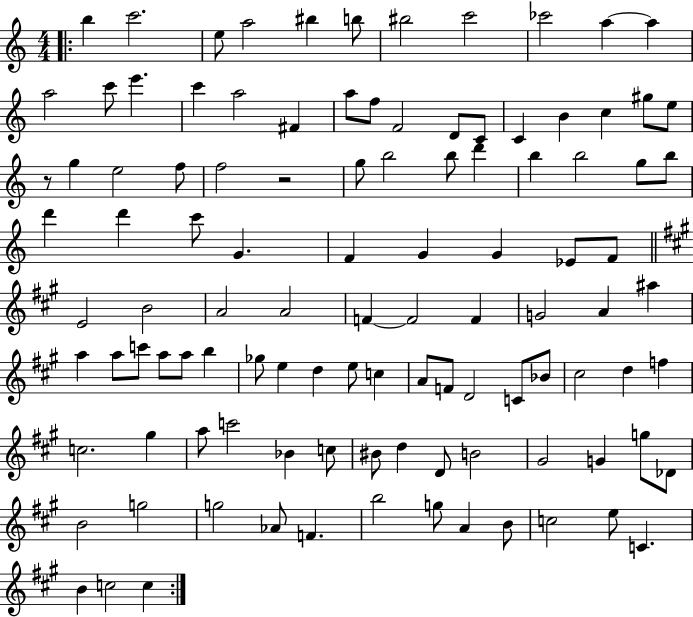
{
  \clef treble
  \numericTimeSignature
  \time 4/4
  \key c \major
  \repeat volta 2 { \bar ".|:" b''4 c'''2. | e''8 a''2 bis''4 b''8 | bis''2 c'''2 | ces'''2 a''4~ a''4 | \break a''2 c'''8 e'''4. | c'''4 a''2 fis'4 | a''8 f''8 f'2 d'8 c'8 | c'4 b'4 c''4 gis''8 e''8 | \break r8 g''4 e''2 f''8 | f''2 r2 | g''8 b''2 b''8 d'''4 | b''4 b''2 g''8 b''8 | \break d'''4 d'''4 c'''8 g'4. | f'4 g'4 g'4 ees'8 f'8 | \bar "||" \break \key a \major e'2 b'2 | a'2 a'2 | f'4~ f'2 f'4 | g'2 a'4 ais''4 | \break a''4 a''8 c'''8 a''8 a''8 b''4 | ges''8 e''4 d''4 e''8 c''4 | a'8 f'8 d'2 c'8 bes'8 | cis''2 d''4 f''4 | \break c''2. gis''4 | a''8 c'''2 bes'4 c''8 | bis'8 d''4 d'8 b'2 | gis'2 g'4 g''8 des'8 | \break b'2 g''2 | g''2 aes'8 f'4. | b''2 g''8 a'4 b'8 | c''2 e''8 c'4. | \break b'4 c''2 c''4 | }
}